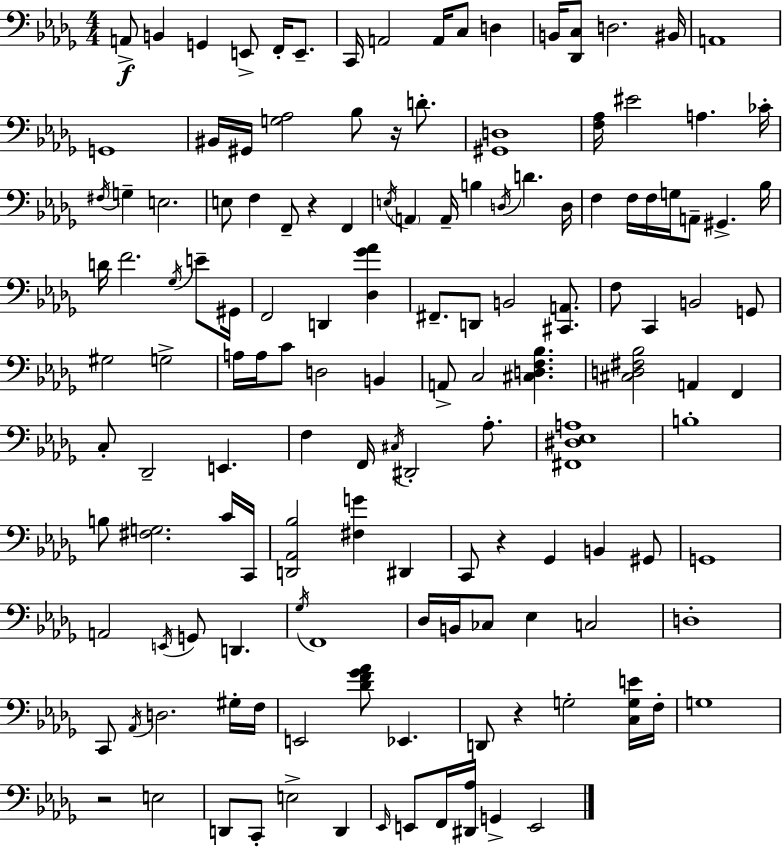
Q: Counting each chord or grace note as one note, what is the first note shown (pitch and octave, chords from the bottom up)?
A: A2